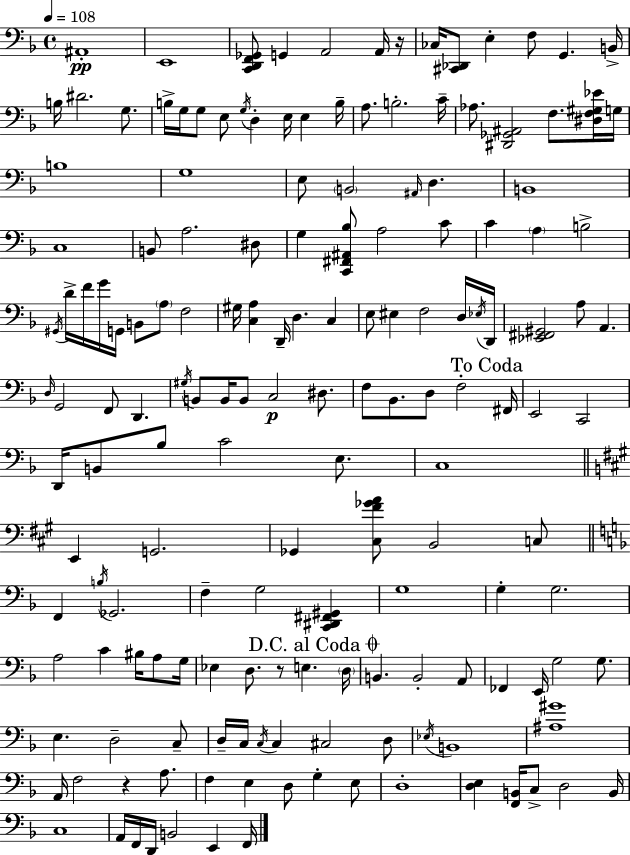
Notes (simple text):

A#2/w E2/w [C2,D2,F2,Gb2]/e G2/q A2/h A2/s R/s Cb3/s [C#2,Db2]/e E3/q F3/e G2/q. B2/s B3/s D#4/h. G3/e. B3/s G3/s G3/e E3/e {G3/s} D3/q E3/s E3/q B3/s A3/e. B3/h. C4/s Ab3/e. [D#2,Gb2,A#2]/h F3/e. [D#3,F3,G#3,Eb4]/s G3/s B3/w G3/w E3/e B2/h {A#2/s} D3/q. B2/w C3/w B2/e A3/h. D#3/e G3/q [C2,F#2,A#2,Bb3]/e A3/h C4/e C4/q A3/q B3/h {G#2/s} D4/s F4/s G4/s G2/s B2/e A3/e F3/h G#3/s [C3,A3]/q D2/s D3/q. C3/q E3/e E#3/q F3/h D3/s {Eb3/s} D2/s [Eb2,F#2,G#2]/h A3/e A2/q. {D3/s} G2/h F2/e D2/q. {G#3/s} B2/e B2/s B2/e C3/h D#3/e. F3/e Bb2/e. D3/e F3/h F#2/s E2/h C2/h D2/s B2/e Bb3/e C4/h E3/e. C3/w E2/q G2/h. Gb2/q [C#3,F#4,Gb4,A4]/e B2/h C3/e F2/q {B3/s} Gb2/h. F3/q G3/h [C2,D#2,F#2,G#2]/q G3/w G3/q G3/h. A3/h C4/q B#3/s A3/e G3/s Eb3/q D3/e. R/e E3/q. D3/s B2/q. B2/h A2/e Fb2/q E2/s G3/h G3/e. E3/q. D3/h C3/e D3/s C3/s {C3/s} C3/q C#3/h D3/e {Eb3/s} B2/w [A#3,G#4]/w A2/s F3/h R/q A3/e. F3/q E3/q D3/e G3/q E3/e D3/w [D3,E3]/q [F2,B2]/s C3/e D3/h B2/s C3/w A2/s F2/s D2/s B2/h E2/q F2/s